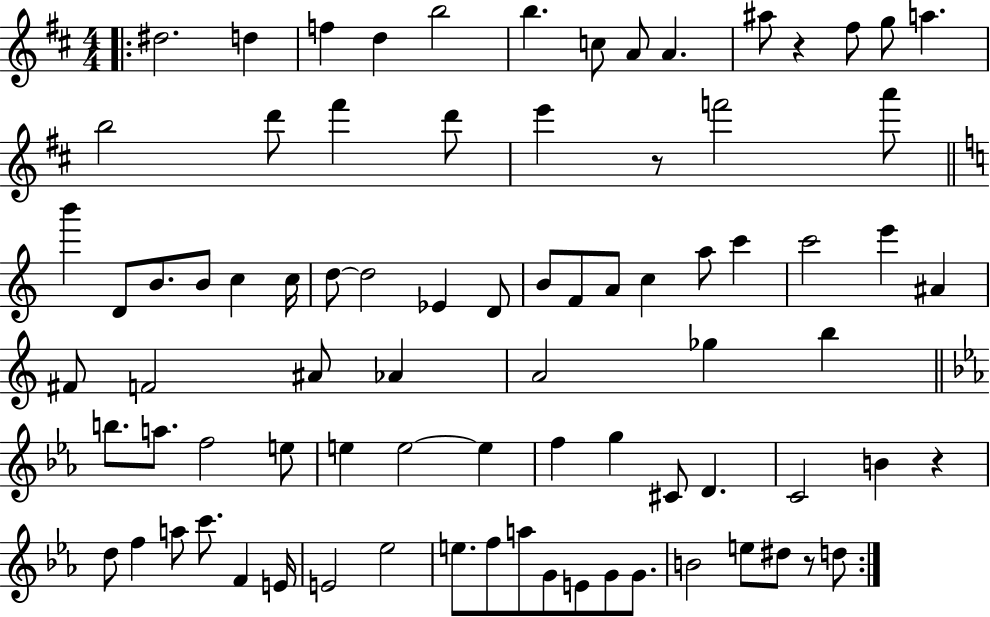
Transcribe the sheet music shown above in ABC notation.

X:1
T:
M:4/4
L:1/8
K:D
|: ^d6 =d2 | =f2 d2 b4 | b3 =c A A3 | ^a z2 f g =a3 |
b4 d' f'2 d' | e'2 z =f'4 a' ||
K:Am
b'2 D B3/2 B c2 c/2 | d- d4 _E2 D | B F A c2 a c'2 | c'4 e'2 ^A2 |
^F =F4 ^A _A2 | A4 _g2 b2 ||
K:Cm
=b3/2 =a3/2 f4 =e | =e2 =e4- =e2 | f2 g2 ^C D3 | C4 =B2 z2 |
d f2 =a c'3/2 F2 =E/2 | =E4 _e4 | =e3/2 f =a G =E G G3/2 | =B4 =e ^d z =d :|